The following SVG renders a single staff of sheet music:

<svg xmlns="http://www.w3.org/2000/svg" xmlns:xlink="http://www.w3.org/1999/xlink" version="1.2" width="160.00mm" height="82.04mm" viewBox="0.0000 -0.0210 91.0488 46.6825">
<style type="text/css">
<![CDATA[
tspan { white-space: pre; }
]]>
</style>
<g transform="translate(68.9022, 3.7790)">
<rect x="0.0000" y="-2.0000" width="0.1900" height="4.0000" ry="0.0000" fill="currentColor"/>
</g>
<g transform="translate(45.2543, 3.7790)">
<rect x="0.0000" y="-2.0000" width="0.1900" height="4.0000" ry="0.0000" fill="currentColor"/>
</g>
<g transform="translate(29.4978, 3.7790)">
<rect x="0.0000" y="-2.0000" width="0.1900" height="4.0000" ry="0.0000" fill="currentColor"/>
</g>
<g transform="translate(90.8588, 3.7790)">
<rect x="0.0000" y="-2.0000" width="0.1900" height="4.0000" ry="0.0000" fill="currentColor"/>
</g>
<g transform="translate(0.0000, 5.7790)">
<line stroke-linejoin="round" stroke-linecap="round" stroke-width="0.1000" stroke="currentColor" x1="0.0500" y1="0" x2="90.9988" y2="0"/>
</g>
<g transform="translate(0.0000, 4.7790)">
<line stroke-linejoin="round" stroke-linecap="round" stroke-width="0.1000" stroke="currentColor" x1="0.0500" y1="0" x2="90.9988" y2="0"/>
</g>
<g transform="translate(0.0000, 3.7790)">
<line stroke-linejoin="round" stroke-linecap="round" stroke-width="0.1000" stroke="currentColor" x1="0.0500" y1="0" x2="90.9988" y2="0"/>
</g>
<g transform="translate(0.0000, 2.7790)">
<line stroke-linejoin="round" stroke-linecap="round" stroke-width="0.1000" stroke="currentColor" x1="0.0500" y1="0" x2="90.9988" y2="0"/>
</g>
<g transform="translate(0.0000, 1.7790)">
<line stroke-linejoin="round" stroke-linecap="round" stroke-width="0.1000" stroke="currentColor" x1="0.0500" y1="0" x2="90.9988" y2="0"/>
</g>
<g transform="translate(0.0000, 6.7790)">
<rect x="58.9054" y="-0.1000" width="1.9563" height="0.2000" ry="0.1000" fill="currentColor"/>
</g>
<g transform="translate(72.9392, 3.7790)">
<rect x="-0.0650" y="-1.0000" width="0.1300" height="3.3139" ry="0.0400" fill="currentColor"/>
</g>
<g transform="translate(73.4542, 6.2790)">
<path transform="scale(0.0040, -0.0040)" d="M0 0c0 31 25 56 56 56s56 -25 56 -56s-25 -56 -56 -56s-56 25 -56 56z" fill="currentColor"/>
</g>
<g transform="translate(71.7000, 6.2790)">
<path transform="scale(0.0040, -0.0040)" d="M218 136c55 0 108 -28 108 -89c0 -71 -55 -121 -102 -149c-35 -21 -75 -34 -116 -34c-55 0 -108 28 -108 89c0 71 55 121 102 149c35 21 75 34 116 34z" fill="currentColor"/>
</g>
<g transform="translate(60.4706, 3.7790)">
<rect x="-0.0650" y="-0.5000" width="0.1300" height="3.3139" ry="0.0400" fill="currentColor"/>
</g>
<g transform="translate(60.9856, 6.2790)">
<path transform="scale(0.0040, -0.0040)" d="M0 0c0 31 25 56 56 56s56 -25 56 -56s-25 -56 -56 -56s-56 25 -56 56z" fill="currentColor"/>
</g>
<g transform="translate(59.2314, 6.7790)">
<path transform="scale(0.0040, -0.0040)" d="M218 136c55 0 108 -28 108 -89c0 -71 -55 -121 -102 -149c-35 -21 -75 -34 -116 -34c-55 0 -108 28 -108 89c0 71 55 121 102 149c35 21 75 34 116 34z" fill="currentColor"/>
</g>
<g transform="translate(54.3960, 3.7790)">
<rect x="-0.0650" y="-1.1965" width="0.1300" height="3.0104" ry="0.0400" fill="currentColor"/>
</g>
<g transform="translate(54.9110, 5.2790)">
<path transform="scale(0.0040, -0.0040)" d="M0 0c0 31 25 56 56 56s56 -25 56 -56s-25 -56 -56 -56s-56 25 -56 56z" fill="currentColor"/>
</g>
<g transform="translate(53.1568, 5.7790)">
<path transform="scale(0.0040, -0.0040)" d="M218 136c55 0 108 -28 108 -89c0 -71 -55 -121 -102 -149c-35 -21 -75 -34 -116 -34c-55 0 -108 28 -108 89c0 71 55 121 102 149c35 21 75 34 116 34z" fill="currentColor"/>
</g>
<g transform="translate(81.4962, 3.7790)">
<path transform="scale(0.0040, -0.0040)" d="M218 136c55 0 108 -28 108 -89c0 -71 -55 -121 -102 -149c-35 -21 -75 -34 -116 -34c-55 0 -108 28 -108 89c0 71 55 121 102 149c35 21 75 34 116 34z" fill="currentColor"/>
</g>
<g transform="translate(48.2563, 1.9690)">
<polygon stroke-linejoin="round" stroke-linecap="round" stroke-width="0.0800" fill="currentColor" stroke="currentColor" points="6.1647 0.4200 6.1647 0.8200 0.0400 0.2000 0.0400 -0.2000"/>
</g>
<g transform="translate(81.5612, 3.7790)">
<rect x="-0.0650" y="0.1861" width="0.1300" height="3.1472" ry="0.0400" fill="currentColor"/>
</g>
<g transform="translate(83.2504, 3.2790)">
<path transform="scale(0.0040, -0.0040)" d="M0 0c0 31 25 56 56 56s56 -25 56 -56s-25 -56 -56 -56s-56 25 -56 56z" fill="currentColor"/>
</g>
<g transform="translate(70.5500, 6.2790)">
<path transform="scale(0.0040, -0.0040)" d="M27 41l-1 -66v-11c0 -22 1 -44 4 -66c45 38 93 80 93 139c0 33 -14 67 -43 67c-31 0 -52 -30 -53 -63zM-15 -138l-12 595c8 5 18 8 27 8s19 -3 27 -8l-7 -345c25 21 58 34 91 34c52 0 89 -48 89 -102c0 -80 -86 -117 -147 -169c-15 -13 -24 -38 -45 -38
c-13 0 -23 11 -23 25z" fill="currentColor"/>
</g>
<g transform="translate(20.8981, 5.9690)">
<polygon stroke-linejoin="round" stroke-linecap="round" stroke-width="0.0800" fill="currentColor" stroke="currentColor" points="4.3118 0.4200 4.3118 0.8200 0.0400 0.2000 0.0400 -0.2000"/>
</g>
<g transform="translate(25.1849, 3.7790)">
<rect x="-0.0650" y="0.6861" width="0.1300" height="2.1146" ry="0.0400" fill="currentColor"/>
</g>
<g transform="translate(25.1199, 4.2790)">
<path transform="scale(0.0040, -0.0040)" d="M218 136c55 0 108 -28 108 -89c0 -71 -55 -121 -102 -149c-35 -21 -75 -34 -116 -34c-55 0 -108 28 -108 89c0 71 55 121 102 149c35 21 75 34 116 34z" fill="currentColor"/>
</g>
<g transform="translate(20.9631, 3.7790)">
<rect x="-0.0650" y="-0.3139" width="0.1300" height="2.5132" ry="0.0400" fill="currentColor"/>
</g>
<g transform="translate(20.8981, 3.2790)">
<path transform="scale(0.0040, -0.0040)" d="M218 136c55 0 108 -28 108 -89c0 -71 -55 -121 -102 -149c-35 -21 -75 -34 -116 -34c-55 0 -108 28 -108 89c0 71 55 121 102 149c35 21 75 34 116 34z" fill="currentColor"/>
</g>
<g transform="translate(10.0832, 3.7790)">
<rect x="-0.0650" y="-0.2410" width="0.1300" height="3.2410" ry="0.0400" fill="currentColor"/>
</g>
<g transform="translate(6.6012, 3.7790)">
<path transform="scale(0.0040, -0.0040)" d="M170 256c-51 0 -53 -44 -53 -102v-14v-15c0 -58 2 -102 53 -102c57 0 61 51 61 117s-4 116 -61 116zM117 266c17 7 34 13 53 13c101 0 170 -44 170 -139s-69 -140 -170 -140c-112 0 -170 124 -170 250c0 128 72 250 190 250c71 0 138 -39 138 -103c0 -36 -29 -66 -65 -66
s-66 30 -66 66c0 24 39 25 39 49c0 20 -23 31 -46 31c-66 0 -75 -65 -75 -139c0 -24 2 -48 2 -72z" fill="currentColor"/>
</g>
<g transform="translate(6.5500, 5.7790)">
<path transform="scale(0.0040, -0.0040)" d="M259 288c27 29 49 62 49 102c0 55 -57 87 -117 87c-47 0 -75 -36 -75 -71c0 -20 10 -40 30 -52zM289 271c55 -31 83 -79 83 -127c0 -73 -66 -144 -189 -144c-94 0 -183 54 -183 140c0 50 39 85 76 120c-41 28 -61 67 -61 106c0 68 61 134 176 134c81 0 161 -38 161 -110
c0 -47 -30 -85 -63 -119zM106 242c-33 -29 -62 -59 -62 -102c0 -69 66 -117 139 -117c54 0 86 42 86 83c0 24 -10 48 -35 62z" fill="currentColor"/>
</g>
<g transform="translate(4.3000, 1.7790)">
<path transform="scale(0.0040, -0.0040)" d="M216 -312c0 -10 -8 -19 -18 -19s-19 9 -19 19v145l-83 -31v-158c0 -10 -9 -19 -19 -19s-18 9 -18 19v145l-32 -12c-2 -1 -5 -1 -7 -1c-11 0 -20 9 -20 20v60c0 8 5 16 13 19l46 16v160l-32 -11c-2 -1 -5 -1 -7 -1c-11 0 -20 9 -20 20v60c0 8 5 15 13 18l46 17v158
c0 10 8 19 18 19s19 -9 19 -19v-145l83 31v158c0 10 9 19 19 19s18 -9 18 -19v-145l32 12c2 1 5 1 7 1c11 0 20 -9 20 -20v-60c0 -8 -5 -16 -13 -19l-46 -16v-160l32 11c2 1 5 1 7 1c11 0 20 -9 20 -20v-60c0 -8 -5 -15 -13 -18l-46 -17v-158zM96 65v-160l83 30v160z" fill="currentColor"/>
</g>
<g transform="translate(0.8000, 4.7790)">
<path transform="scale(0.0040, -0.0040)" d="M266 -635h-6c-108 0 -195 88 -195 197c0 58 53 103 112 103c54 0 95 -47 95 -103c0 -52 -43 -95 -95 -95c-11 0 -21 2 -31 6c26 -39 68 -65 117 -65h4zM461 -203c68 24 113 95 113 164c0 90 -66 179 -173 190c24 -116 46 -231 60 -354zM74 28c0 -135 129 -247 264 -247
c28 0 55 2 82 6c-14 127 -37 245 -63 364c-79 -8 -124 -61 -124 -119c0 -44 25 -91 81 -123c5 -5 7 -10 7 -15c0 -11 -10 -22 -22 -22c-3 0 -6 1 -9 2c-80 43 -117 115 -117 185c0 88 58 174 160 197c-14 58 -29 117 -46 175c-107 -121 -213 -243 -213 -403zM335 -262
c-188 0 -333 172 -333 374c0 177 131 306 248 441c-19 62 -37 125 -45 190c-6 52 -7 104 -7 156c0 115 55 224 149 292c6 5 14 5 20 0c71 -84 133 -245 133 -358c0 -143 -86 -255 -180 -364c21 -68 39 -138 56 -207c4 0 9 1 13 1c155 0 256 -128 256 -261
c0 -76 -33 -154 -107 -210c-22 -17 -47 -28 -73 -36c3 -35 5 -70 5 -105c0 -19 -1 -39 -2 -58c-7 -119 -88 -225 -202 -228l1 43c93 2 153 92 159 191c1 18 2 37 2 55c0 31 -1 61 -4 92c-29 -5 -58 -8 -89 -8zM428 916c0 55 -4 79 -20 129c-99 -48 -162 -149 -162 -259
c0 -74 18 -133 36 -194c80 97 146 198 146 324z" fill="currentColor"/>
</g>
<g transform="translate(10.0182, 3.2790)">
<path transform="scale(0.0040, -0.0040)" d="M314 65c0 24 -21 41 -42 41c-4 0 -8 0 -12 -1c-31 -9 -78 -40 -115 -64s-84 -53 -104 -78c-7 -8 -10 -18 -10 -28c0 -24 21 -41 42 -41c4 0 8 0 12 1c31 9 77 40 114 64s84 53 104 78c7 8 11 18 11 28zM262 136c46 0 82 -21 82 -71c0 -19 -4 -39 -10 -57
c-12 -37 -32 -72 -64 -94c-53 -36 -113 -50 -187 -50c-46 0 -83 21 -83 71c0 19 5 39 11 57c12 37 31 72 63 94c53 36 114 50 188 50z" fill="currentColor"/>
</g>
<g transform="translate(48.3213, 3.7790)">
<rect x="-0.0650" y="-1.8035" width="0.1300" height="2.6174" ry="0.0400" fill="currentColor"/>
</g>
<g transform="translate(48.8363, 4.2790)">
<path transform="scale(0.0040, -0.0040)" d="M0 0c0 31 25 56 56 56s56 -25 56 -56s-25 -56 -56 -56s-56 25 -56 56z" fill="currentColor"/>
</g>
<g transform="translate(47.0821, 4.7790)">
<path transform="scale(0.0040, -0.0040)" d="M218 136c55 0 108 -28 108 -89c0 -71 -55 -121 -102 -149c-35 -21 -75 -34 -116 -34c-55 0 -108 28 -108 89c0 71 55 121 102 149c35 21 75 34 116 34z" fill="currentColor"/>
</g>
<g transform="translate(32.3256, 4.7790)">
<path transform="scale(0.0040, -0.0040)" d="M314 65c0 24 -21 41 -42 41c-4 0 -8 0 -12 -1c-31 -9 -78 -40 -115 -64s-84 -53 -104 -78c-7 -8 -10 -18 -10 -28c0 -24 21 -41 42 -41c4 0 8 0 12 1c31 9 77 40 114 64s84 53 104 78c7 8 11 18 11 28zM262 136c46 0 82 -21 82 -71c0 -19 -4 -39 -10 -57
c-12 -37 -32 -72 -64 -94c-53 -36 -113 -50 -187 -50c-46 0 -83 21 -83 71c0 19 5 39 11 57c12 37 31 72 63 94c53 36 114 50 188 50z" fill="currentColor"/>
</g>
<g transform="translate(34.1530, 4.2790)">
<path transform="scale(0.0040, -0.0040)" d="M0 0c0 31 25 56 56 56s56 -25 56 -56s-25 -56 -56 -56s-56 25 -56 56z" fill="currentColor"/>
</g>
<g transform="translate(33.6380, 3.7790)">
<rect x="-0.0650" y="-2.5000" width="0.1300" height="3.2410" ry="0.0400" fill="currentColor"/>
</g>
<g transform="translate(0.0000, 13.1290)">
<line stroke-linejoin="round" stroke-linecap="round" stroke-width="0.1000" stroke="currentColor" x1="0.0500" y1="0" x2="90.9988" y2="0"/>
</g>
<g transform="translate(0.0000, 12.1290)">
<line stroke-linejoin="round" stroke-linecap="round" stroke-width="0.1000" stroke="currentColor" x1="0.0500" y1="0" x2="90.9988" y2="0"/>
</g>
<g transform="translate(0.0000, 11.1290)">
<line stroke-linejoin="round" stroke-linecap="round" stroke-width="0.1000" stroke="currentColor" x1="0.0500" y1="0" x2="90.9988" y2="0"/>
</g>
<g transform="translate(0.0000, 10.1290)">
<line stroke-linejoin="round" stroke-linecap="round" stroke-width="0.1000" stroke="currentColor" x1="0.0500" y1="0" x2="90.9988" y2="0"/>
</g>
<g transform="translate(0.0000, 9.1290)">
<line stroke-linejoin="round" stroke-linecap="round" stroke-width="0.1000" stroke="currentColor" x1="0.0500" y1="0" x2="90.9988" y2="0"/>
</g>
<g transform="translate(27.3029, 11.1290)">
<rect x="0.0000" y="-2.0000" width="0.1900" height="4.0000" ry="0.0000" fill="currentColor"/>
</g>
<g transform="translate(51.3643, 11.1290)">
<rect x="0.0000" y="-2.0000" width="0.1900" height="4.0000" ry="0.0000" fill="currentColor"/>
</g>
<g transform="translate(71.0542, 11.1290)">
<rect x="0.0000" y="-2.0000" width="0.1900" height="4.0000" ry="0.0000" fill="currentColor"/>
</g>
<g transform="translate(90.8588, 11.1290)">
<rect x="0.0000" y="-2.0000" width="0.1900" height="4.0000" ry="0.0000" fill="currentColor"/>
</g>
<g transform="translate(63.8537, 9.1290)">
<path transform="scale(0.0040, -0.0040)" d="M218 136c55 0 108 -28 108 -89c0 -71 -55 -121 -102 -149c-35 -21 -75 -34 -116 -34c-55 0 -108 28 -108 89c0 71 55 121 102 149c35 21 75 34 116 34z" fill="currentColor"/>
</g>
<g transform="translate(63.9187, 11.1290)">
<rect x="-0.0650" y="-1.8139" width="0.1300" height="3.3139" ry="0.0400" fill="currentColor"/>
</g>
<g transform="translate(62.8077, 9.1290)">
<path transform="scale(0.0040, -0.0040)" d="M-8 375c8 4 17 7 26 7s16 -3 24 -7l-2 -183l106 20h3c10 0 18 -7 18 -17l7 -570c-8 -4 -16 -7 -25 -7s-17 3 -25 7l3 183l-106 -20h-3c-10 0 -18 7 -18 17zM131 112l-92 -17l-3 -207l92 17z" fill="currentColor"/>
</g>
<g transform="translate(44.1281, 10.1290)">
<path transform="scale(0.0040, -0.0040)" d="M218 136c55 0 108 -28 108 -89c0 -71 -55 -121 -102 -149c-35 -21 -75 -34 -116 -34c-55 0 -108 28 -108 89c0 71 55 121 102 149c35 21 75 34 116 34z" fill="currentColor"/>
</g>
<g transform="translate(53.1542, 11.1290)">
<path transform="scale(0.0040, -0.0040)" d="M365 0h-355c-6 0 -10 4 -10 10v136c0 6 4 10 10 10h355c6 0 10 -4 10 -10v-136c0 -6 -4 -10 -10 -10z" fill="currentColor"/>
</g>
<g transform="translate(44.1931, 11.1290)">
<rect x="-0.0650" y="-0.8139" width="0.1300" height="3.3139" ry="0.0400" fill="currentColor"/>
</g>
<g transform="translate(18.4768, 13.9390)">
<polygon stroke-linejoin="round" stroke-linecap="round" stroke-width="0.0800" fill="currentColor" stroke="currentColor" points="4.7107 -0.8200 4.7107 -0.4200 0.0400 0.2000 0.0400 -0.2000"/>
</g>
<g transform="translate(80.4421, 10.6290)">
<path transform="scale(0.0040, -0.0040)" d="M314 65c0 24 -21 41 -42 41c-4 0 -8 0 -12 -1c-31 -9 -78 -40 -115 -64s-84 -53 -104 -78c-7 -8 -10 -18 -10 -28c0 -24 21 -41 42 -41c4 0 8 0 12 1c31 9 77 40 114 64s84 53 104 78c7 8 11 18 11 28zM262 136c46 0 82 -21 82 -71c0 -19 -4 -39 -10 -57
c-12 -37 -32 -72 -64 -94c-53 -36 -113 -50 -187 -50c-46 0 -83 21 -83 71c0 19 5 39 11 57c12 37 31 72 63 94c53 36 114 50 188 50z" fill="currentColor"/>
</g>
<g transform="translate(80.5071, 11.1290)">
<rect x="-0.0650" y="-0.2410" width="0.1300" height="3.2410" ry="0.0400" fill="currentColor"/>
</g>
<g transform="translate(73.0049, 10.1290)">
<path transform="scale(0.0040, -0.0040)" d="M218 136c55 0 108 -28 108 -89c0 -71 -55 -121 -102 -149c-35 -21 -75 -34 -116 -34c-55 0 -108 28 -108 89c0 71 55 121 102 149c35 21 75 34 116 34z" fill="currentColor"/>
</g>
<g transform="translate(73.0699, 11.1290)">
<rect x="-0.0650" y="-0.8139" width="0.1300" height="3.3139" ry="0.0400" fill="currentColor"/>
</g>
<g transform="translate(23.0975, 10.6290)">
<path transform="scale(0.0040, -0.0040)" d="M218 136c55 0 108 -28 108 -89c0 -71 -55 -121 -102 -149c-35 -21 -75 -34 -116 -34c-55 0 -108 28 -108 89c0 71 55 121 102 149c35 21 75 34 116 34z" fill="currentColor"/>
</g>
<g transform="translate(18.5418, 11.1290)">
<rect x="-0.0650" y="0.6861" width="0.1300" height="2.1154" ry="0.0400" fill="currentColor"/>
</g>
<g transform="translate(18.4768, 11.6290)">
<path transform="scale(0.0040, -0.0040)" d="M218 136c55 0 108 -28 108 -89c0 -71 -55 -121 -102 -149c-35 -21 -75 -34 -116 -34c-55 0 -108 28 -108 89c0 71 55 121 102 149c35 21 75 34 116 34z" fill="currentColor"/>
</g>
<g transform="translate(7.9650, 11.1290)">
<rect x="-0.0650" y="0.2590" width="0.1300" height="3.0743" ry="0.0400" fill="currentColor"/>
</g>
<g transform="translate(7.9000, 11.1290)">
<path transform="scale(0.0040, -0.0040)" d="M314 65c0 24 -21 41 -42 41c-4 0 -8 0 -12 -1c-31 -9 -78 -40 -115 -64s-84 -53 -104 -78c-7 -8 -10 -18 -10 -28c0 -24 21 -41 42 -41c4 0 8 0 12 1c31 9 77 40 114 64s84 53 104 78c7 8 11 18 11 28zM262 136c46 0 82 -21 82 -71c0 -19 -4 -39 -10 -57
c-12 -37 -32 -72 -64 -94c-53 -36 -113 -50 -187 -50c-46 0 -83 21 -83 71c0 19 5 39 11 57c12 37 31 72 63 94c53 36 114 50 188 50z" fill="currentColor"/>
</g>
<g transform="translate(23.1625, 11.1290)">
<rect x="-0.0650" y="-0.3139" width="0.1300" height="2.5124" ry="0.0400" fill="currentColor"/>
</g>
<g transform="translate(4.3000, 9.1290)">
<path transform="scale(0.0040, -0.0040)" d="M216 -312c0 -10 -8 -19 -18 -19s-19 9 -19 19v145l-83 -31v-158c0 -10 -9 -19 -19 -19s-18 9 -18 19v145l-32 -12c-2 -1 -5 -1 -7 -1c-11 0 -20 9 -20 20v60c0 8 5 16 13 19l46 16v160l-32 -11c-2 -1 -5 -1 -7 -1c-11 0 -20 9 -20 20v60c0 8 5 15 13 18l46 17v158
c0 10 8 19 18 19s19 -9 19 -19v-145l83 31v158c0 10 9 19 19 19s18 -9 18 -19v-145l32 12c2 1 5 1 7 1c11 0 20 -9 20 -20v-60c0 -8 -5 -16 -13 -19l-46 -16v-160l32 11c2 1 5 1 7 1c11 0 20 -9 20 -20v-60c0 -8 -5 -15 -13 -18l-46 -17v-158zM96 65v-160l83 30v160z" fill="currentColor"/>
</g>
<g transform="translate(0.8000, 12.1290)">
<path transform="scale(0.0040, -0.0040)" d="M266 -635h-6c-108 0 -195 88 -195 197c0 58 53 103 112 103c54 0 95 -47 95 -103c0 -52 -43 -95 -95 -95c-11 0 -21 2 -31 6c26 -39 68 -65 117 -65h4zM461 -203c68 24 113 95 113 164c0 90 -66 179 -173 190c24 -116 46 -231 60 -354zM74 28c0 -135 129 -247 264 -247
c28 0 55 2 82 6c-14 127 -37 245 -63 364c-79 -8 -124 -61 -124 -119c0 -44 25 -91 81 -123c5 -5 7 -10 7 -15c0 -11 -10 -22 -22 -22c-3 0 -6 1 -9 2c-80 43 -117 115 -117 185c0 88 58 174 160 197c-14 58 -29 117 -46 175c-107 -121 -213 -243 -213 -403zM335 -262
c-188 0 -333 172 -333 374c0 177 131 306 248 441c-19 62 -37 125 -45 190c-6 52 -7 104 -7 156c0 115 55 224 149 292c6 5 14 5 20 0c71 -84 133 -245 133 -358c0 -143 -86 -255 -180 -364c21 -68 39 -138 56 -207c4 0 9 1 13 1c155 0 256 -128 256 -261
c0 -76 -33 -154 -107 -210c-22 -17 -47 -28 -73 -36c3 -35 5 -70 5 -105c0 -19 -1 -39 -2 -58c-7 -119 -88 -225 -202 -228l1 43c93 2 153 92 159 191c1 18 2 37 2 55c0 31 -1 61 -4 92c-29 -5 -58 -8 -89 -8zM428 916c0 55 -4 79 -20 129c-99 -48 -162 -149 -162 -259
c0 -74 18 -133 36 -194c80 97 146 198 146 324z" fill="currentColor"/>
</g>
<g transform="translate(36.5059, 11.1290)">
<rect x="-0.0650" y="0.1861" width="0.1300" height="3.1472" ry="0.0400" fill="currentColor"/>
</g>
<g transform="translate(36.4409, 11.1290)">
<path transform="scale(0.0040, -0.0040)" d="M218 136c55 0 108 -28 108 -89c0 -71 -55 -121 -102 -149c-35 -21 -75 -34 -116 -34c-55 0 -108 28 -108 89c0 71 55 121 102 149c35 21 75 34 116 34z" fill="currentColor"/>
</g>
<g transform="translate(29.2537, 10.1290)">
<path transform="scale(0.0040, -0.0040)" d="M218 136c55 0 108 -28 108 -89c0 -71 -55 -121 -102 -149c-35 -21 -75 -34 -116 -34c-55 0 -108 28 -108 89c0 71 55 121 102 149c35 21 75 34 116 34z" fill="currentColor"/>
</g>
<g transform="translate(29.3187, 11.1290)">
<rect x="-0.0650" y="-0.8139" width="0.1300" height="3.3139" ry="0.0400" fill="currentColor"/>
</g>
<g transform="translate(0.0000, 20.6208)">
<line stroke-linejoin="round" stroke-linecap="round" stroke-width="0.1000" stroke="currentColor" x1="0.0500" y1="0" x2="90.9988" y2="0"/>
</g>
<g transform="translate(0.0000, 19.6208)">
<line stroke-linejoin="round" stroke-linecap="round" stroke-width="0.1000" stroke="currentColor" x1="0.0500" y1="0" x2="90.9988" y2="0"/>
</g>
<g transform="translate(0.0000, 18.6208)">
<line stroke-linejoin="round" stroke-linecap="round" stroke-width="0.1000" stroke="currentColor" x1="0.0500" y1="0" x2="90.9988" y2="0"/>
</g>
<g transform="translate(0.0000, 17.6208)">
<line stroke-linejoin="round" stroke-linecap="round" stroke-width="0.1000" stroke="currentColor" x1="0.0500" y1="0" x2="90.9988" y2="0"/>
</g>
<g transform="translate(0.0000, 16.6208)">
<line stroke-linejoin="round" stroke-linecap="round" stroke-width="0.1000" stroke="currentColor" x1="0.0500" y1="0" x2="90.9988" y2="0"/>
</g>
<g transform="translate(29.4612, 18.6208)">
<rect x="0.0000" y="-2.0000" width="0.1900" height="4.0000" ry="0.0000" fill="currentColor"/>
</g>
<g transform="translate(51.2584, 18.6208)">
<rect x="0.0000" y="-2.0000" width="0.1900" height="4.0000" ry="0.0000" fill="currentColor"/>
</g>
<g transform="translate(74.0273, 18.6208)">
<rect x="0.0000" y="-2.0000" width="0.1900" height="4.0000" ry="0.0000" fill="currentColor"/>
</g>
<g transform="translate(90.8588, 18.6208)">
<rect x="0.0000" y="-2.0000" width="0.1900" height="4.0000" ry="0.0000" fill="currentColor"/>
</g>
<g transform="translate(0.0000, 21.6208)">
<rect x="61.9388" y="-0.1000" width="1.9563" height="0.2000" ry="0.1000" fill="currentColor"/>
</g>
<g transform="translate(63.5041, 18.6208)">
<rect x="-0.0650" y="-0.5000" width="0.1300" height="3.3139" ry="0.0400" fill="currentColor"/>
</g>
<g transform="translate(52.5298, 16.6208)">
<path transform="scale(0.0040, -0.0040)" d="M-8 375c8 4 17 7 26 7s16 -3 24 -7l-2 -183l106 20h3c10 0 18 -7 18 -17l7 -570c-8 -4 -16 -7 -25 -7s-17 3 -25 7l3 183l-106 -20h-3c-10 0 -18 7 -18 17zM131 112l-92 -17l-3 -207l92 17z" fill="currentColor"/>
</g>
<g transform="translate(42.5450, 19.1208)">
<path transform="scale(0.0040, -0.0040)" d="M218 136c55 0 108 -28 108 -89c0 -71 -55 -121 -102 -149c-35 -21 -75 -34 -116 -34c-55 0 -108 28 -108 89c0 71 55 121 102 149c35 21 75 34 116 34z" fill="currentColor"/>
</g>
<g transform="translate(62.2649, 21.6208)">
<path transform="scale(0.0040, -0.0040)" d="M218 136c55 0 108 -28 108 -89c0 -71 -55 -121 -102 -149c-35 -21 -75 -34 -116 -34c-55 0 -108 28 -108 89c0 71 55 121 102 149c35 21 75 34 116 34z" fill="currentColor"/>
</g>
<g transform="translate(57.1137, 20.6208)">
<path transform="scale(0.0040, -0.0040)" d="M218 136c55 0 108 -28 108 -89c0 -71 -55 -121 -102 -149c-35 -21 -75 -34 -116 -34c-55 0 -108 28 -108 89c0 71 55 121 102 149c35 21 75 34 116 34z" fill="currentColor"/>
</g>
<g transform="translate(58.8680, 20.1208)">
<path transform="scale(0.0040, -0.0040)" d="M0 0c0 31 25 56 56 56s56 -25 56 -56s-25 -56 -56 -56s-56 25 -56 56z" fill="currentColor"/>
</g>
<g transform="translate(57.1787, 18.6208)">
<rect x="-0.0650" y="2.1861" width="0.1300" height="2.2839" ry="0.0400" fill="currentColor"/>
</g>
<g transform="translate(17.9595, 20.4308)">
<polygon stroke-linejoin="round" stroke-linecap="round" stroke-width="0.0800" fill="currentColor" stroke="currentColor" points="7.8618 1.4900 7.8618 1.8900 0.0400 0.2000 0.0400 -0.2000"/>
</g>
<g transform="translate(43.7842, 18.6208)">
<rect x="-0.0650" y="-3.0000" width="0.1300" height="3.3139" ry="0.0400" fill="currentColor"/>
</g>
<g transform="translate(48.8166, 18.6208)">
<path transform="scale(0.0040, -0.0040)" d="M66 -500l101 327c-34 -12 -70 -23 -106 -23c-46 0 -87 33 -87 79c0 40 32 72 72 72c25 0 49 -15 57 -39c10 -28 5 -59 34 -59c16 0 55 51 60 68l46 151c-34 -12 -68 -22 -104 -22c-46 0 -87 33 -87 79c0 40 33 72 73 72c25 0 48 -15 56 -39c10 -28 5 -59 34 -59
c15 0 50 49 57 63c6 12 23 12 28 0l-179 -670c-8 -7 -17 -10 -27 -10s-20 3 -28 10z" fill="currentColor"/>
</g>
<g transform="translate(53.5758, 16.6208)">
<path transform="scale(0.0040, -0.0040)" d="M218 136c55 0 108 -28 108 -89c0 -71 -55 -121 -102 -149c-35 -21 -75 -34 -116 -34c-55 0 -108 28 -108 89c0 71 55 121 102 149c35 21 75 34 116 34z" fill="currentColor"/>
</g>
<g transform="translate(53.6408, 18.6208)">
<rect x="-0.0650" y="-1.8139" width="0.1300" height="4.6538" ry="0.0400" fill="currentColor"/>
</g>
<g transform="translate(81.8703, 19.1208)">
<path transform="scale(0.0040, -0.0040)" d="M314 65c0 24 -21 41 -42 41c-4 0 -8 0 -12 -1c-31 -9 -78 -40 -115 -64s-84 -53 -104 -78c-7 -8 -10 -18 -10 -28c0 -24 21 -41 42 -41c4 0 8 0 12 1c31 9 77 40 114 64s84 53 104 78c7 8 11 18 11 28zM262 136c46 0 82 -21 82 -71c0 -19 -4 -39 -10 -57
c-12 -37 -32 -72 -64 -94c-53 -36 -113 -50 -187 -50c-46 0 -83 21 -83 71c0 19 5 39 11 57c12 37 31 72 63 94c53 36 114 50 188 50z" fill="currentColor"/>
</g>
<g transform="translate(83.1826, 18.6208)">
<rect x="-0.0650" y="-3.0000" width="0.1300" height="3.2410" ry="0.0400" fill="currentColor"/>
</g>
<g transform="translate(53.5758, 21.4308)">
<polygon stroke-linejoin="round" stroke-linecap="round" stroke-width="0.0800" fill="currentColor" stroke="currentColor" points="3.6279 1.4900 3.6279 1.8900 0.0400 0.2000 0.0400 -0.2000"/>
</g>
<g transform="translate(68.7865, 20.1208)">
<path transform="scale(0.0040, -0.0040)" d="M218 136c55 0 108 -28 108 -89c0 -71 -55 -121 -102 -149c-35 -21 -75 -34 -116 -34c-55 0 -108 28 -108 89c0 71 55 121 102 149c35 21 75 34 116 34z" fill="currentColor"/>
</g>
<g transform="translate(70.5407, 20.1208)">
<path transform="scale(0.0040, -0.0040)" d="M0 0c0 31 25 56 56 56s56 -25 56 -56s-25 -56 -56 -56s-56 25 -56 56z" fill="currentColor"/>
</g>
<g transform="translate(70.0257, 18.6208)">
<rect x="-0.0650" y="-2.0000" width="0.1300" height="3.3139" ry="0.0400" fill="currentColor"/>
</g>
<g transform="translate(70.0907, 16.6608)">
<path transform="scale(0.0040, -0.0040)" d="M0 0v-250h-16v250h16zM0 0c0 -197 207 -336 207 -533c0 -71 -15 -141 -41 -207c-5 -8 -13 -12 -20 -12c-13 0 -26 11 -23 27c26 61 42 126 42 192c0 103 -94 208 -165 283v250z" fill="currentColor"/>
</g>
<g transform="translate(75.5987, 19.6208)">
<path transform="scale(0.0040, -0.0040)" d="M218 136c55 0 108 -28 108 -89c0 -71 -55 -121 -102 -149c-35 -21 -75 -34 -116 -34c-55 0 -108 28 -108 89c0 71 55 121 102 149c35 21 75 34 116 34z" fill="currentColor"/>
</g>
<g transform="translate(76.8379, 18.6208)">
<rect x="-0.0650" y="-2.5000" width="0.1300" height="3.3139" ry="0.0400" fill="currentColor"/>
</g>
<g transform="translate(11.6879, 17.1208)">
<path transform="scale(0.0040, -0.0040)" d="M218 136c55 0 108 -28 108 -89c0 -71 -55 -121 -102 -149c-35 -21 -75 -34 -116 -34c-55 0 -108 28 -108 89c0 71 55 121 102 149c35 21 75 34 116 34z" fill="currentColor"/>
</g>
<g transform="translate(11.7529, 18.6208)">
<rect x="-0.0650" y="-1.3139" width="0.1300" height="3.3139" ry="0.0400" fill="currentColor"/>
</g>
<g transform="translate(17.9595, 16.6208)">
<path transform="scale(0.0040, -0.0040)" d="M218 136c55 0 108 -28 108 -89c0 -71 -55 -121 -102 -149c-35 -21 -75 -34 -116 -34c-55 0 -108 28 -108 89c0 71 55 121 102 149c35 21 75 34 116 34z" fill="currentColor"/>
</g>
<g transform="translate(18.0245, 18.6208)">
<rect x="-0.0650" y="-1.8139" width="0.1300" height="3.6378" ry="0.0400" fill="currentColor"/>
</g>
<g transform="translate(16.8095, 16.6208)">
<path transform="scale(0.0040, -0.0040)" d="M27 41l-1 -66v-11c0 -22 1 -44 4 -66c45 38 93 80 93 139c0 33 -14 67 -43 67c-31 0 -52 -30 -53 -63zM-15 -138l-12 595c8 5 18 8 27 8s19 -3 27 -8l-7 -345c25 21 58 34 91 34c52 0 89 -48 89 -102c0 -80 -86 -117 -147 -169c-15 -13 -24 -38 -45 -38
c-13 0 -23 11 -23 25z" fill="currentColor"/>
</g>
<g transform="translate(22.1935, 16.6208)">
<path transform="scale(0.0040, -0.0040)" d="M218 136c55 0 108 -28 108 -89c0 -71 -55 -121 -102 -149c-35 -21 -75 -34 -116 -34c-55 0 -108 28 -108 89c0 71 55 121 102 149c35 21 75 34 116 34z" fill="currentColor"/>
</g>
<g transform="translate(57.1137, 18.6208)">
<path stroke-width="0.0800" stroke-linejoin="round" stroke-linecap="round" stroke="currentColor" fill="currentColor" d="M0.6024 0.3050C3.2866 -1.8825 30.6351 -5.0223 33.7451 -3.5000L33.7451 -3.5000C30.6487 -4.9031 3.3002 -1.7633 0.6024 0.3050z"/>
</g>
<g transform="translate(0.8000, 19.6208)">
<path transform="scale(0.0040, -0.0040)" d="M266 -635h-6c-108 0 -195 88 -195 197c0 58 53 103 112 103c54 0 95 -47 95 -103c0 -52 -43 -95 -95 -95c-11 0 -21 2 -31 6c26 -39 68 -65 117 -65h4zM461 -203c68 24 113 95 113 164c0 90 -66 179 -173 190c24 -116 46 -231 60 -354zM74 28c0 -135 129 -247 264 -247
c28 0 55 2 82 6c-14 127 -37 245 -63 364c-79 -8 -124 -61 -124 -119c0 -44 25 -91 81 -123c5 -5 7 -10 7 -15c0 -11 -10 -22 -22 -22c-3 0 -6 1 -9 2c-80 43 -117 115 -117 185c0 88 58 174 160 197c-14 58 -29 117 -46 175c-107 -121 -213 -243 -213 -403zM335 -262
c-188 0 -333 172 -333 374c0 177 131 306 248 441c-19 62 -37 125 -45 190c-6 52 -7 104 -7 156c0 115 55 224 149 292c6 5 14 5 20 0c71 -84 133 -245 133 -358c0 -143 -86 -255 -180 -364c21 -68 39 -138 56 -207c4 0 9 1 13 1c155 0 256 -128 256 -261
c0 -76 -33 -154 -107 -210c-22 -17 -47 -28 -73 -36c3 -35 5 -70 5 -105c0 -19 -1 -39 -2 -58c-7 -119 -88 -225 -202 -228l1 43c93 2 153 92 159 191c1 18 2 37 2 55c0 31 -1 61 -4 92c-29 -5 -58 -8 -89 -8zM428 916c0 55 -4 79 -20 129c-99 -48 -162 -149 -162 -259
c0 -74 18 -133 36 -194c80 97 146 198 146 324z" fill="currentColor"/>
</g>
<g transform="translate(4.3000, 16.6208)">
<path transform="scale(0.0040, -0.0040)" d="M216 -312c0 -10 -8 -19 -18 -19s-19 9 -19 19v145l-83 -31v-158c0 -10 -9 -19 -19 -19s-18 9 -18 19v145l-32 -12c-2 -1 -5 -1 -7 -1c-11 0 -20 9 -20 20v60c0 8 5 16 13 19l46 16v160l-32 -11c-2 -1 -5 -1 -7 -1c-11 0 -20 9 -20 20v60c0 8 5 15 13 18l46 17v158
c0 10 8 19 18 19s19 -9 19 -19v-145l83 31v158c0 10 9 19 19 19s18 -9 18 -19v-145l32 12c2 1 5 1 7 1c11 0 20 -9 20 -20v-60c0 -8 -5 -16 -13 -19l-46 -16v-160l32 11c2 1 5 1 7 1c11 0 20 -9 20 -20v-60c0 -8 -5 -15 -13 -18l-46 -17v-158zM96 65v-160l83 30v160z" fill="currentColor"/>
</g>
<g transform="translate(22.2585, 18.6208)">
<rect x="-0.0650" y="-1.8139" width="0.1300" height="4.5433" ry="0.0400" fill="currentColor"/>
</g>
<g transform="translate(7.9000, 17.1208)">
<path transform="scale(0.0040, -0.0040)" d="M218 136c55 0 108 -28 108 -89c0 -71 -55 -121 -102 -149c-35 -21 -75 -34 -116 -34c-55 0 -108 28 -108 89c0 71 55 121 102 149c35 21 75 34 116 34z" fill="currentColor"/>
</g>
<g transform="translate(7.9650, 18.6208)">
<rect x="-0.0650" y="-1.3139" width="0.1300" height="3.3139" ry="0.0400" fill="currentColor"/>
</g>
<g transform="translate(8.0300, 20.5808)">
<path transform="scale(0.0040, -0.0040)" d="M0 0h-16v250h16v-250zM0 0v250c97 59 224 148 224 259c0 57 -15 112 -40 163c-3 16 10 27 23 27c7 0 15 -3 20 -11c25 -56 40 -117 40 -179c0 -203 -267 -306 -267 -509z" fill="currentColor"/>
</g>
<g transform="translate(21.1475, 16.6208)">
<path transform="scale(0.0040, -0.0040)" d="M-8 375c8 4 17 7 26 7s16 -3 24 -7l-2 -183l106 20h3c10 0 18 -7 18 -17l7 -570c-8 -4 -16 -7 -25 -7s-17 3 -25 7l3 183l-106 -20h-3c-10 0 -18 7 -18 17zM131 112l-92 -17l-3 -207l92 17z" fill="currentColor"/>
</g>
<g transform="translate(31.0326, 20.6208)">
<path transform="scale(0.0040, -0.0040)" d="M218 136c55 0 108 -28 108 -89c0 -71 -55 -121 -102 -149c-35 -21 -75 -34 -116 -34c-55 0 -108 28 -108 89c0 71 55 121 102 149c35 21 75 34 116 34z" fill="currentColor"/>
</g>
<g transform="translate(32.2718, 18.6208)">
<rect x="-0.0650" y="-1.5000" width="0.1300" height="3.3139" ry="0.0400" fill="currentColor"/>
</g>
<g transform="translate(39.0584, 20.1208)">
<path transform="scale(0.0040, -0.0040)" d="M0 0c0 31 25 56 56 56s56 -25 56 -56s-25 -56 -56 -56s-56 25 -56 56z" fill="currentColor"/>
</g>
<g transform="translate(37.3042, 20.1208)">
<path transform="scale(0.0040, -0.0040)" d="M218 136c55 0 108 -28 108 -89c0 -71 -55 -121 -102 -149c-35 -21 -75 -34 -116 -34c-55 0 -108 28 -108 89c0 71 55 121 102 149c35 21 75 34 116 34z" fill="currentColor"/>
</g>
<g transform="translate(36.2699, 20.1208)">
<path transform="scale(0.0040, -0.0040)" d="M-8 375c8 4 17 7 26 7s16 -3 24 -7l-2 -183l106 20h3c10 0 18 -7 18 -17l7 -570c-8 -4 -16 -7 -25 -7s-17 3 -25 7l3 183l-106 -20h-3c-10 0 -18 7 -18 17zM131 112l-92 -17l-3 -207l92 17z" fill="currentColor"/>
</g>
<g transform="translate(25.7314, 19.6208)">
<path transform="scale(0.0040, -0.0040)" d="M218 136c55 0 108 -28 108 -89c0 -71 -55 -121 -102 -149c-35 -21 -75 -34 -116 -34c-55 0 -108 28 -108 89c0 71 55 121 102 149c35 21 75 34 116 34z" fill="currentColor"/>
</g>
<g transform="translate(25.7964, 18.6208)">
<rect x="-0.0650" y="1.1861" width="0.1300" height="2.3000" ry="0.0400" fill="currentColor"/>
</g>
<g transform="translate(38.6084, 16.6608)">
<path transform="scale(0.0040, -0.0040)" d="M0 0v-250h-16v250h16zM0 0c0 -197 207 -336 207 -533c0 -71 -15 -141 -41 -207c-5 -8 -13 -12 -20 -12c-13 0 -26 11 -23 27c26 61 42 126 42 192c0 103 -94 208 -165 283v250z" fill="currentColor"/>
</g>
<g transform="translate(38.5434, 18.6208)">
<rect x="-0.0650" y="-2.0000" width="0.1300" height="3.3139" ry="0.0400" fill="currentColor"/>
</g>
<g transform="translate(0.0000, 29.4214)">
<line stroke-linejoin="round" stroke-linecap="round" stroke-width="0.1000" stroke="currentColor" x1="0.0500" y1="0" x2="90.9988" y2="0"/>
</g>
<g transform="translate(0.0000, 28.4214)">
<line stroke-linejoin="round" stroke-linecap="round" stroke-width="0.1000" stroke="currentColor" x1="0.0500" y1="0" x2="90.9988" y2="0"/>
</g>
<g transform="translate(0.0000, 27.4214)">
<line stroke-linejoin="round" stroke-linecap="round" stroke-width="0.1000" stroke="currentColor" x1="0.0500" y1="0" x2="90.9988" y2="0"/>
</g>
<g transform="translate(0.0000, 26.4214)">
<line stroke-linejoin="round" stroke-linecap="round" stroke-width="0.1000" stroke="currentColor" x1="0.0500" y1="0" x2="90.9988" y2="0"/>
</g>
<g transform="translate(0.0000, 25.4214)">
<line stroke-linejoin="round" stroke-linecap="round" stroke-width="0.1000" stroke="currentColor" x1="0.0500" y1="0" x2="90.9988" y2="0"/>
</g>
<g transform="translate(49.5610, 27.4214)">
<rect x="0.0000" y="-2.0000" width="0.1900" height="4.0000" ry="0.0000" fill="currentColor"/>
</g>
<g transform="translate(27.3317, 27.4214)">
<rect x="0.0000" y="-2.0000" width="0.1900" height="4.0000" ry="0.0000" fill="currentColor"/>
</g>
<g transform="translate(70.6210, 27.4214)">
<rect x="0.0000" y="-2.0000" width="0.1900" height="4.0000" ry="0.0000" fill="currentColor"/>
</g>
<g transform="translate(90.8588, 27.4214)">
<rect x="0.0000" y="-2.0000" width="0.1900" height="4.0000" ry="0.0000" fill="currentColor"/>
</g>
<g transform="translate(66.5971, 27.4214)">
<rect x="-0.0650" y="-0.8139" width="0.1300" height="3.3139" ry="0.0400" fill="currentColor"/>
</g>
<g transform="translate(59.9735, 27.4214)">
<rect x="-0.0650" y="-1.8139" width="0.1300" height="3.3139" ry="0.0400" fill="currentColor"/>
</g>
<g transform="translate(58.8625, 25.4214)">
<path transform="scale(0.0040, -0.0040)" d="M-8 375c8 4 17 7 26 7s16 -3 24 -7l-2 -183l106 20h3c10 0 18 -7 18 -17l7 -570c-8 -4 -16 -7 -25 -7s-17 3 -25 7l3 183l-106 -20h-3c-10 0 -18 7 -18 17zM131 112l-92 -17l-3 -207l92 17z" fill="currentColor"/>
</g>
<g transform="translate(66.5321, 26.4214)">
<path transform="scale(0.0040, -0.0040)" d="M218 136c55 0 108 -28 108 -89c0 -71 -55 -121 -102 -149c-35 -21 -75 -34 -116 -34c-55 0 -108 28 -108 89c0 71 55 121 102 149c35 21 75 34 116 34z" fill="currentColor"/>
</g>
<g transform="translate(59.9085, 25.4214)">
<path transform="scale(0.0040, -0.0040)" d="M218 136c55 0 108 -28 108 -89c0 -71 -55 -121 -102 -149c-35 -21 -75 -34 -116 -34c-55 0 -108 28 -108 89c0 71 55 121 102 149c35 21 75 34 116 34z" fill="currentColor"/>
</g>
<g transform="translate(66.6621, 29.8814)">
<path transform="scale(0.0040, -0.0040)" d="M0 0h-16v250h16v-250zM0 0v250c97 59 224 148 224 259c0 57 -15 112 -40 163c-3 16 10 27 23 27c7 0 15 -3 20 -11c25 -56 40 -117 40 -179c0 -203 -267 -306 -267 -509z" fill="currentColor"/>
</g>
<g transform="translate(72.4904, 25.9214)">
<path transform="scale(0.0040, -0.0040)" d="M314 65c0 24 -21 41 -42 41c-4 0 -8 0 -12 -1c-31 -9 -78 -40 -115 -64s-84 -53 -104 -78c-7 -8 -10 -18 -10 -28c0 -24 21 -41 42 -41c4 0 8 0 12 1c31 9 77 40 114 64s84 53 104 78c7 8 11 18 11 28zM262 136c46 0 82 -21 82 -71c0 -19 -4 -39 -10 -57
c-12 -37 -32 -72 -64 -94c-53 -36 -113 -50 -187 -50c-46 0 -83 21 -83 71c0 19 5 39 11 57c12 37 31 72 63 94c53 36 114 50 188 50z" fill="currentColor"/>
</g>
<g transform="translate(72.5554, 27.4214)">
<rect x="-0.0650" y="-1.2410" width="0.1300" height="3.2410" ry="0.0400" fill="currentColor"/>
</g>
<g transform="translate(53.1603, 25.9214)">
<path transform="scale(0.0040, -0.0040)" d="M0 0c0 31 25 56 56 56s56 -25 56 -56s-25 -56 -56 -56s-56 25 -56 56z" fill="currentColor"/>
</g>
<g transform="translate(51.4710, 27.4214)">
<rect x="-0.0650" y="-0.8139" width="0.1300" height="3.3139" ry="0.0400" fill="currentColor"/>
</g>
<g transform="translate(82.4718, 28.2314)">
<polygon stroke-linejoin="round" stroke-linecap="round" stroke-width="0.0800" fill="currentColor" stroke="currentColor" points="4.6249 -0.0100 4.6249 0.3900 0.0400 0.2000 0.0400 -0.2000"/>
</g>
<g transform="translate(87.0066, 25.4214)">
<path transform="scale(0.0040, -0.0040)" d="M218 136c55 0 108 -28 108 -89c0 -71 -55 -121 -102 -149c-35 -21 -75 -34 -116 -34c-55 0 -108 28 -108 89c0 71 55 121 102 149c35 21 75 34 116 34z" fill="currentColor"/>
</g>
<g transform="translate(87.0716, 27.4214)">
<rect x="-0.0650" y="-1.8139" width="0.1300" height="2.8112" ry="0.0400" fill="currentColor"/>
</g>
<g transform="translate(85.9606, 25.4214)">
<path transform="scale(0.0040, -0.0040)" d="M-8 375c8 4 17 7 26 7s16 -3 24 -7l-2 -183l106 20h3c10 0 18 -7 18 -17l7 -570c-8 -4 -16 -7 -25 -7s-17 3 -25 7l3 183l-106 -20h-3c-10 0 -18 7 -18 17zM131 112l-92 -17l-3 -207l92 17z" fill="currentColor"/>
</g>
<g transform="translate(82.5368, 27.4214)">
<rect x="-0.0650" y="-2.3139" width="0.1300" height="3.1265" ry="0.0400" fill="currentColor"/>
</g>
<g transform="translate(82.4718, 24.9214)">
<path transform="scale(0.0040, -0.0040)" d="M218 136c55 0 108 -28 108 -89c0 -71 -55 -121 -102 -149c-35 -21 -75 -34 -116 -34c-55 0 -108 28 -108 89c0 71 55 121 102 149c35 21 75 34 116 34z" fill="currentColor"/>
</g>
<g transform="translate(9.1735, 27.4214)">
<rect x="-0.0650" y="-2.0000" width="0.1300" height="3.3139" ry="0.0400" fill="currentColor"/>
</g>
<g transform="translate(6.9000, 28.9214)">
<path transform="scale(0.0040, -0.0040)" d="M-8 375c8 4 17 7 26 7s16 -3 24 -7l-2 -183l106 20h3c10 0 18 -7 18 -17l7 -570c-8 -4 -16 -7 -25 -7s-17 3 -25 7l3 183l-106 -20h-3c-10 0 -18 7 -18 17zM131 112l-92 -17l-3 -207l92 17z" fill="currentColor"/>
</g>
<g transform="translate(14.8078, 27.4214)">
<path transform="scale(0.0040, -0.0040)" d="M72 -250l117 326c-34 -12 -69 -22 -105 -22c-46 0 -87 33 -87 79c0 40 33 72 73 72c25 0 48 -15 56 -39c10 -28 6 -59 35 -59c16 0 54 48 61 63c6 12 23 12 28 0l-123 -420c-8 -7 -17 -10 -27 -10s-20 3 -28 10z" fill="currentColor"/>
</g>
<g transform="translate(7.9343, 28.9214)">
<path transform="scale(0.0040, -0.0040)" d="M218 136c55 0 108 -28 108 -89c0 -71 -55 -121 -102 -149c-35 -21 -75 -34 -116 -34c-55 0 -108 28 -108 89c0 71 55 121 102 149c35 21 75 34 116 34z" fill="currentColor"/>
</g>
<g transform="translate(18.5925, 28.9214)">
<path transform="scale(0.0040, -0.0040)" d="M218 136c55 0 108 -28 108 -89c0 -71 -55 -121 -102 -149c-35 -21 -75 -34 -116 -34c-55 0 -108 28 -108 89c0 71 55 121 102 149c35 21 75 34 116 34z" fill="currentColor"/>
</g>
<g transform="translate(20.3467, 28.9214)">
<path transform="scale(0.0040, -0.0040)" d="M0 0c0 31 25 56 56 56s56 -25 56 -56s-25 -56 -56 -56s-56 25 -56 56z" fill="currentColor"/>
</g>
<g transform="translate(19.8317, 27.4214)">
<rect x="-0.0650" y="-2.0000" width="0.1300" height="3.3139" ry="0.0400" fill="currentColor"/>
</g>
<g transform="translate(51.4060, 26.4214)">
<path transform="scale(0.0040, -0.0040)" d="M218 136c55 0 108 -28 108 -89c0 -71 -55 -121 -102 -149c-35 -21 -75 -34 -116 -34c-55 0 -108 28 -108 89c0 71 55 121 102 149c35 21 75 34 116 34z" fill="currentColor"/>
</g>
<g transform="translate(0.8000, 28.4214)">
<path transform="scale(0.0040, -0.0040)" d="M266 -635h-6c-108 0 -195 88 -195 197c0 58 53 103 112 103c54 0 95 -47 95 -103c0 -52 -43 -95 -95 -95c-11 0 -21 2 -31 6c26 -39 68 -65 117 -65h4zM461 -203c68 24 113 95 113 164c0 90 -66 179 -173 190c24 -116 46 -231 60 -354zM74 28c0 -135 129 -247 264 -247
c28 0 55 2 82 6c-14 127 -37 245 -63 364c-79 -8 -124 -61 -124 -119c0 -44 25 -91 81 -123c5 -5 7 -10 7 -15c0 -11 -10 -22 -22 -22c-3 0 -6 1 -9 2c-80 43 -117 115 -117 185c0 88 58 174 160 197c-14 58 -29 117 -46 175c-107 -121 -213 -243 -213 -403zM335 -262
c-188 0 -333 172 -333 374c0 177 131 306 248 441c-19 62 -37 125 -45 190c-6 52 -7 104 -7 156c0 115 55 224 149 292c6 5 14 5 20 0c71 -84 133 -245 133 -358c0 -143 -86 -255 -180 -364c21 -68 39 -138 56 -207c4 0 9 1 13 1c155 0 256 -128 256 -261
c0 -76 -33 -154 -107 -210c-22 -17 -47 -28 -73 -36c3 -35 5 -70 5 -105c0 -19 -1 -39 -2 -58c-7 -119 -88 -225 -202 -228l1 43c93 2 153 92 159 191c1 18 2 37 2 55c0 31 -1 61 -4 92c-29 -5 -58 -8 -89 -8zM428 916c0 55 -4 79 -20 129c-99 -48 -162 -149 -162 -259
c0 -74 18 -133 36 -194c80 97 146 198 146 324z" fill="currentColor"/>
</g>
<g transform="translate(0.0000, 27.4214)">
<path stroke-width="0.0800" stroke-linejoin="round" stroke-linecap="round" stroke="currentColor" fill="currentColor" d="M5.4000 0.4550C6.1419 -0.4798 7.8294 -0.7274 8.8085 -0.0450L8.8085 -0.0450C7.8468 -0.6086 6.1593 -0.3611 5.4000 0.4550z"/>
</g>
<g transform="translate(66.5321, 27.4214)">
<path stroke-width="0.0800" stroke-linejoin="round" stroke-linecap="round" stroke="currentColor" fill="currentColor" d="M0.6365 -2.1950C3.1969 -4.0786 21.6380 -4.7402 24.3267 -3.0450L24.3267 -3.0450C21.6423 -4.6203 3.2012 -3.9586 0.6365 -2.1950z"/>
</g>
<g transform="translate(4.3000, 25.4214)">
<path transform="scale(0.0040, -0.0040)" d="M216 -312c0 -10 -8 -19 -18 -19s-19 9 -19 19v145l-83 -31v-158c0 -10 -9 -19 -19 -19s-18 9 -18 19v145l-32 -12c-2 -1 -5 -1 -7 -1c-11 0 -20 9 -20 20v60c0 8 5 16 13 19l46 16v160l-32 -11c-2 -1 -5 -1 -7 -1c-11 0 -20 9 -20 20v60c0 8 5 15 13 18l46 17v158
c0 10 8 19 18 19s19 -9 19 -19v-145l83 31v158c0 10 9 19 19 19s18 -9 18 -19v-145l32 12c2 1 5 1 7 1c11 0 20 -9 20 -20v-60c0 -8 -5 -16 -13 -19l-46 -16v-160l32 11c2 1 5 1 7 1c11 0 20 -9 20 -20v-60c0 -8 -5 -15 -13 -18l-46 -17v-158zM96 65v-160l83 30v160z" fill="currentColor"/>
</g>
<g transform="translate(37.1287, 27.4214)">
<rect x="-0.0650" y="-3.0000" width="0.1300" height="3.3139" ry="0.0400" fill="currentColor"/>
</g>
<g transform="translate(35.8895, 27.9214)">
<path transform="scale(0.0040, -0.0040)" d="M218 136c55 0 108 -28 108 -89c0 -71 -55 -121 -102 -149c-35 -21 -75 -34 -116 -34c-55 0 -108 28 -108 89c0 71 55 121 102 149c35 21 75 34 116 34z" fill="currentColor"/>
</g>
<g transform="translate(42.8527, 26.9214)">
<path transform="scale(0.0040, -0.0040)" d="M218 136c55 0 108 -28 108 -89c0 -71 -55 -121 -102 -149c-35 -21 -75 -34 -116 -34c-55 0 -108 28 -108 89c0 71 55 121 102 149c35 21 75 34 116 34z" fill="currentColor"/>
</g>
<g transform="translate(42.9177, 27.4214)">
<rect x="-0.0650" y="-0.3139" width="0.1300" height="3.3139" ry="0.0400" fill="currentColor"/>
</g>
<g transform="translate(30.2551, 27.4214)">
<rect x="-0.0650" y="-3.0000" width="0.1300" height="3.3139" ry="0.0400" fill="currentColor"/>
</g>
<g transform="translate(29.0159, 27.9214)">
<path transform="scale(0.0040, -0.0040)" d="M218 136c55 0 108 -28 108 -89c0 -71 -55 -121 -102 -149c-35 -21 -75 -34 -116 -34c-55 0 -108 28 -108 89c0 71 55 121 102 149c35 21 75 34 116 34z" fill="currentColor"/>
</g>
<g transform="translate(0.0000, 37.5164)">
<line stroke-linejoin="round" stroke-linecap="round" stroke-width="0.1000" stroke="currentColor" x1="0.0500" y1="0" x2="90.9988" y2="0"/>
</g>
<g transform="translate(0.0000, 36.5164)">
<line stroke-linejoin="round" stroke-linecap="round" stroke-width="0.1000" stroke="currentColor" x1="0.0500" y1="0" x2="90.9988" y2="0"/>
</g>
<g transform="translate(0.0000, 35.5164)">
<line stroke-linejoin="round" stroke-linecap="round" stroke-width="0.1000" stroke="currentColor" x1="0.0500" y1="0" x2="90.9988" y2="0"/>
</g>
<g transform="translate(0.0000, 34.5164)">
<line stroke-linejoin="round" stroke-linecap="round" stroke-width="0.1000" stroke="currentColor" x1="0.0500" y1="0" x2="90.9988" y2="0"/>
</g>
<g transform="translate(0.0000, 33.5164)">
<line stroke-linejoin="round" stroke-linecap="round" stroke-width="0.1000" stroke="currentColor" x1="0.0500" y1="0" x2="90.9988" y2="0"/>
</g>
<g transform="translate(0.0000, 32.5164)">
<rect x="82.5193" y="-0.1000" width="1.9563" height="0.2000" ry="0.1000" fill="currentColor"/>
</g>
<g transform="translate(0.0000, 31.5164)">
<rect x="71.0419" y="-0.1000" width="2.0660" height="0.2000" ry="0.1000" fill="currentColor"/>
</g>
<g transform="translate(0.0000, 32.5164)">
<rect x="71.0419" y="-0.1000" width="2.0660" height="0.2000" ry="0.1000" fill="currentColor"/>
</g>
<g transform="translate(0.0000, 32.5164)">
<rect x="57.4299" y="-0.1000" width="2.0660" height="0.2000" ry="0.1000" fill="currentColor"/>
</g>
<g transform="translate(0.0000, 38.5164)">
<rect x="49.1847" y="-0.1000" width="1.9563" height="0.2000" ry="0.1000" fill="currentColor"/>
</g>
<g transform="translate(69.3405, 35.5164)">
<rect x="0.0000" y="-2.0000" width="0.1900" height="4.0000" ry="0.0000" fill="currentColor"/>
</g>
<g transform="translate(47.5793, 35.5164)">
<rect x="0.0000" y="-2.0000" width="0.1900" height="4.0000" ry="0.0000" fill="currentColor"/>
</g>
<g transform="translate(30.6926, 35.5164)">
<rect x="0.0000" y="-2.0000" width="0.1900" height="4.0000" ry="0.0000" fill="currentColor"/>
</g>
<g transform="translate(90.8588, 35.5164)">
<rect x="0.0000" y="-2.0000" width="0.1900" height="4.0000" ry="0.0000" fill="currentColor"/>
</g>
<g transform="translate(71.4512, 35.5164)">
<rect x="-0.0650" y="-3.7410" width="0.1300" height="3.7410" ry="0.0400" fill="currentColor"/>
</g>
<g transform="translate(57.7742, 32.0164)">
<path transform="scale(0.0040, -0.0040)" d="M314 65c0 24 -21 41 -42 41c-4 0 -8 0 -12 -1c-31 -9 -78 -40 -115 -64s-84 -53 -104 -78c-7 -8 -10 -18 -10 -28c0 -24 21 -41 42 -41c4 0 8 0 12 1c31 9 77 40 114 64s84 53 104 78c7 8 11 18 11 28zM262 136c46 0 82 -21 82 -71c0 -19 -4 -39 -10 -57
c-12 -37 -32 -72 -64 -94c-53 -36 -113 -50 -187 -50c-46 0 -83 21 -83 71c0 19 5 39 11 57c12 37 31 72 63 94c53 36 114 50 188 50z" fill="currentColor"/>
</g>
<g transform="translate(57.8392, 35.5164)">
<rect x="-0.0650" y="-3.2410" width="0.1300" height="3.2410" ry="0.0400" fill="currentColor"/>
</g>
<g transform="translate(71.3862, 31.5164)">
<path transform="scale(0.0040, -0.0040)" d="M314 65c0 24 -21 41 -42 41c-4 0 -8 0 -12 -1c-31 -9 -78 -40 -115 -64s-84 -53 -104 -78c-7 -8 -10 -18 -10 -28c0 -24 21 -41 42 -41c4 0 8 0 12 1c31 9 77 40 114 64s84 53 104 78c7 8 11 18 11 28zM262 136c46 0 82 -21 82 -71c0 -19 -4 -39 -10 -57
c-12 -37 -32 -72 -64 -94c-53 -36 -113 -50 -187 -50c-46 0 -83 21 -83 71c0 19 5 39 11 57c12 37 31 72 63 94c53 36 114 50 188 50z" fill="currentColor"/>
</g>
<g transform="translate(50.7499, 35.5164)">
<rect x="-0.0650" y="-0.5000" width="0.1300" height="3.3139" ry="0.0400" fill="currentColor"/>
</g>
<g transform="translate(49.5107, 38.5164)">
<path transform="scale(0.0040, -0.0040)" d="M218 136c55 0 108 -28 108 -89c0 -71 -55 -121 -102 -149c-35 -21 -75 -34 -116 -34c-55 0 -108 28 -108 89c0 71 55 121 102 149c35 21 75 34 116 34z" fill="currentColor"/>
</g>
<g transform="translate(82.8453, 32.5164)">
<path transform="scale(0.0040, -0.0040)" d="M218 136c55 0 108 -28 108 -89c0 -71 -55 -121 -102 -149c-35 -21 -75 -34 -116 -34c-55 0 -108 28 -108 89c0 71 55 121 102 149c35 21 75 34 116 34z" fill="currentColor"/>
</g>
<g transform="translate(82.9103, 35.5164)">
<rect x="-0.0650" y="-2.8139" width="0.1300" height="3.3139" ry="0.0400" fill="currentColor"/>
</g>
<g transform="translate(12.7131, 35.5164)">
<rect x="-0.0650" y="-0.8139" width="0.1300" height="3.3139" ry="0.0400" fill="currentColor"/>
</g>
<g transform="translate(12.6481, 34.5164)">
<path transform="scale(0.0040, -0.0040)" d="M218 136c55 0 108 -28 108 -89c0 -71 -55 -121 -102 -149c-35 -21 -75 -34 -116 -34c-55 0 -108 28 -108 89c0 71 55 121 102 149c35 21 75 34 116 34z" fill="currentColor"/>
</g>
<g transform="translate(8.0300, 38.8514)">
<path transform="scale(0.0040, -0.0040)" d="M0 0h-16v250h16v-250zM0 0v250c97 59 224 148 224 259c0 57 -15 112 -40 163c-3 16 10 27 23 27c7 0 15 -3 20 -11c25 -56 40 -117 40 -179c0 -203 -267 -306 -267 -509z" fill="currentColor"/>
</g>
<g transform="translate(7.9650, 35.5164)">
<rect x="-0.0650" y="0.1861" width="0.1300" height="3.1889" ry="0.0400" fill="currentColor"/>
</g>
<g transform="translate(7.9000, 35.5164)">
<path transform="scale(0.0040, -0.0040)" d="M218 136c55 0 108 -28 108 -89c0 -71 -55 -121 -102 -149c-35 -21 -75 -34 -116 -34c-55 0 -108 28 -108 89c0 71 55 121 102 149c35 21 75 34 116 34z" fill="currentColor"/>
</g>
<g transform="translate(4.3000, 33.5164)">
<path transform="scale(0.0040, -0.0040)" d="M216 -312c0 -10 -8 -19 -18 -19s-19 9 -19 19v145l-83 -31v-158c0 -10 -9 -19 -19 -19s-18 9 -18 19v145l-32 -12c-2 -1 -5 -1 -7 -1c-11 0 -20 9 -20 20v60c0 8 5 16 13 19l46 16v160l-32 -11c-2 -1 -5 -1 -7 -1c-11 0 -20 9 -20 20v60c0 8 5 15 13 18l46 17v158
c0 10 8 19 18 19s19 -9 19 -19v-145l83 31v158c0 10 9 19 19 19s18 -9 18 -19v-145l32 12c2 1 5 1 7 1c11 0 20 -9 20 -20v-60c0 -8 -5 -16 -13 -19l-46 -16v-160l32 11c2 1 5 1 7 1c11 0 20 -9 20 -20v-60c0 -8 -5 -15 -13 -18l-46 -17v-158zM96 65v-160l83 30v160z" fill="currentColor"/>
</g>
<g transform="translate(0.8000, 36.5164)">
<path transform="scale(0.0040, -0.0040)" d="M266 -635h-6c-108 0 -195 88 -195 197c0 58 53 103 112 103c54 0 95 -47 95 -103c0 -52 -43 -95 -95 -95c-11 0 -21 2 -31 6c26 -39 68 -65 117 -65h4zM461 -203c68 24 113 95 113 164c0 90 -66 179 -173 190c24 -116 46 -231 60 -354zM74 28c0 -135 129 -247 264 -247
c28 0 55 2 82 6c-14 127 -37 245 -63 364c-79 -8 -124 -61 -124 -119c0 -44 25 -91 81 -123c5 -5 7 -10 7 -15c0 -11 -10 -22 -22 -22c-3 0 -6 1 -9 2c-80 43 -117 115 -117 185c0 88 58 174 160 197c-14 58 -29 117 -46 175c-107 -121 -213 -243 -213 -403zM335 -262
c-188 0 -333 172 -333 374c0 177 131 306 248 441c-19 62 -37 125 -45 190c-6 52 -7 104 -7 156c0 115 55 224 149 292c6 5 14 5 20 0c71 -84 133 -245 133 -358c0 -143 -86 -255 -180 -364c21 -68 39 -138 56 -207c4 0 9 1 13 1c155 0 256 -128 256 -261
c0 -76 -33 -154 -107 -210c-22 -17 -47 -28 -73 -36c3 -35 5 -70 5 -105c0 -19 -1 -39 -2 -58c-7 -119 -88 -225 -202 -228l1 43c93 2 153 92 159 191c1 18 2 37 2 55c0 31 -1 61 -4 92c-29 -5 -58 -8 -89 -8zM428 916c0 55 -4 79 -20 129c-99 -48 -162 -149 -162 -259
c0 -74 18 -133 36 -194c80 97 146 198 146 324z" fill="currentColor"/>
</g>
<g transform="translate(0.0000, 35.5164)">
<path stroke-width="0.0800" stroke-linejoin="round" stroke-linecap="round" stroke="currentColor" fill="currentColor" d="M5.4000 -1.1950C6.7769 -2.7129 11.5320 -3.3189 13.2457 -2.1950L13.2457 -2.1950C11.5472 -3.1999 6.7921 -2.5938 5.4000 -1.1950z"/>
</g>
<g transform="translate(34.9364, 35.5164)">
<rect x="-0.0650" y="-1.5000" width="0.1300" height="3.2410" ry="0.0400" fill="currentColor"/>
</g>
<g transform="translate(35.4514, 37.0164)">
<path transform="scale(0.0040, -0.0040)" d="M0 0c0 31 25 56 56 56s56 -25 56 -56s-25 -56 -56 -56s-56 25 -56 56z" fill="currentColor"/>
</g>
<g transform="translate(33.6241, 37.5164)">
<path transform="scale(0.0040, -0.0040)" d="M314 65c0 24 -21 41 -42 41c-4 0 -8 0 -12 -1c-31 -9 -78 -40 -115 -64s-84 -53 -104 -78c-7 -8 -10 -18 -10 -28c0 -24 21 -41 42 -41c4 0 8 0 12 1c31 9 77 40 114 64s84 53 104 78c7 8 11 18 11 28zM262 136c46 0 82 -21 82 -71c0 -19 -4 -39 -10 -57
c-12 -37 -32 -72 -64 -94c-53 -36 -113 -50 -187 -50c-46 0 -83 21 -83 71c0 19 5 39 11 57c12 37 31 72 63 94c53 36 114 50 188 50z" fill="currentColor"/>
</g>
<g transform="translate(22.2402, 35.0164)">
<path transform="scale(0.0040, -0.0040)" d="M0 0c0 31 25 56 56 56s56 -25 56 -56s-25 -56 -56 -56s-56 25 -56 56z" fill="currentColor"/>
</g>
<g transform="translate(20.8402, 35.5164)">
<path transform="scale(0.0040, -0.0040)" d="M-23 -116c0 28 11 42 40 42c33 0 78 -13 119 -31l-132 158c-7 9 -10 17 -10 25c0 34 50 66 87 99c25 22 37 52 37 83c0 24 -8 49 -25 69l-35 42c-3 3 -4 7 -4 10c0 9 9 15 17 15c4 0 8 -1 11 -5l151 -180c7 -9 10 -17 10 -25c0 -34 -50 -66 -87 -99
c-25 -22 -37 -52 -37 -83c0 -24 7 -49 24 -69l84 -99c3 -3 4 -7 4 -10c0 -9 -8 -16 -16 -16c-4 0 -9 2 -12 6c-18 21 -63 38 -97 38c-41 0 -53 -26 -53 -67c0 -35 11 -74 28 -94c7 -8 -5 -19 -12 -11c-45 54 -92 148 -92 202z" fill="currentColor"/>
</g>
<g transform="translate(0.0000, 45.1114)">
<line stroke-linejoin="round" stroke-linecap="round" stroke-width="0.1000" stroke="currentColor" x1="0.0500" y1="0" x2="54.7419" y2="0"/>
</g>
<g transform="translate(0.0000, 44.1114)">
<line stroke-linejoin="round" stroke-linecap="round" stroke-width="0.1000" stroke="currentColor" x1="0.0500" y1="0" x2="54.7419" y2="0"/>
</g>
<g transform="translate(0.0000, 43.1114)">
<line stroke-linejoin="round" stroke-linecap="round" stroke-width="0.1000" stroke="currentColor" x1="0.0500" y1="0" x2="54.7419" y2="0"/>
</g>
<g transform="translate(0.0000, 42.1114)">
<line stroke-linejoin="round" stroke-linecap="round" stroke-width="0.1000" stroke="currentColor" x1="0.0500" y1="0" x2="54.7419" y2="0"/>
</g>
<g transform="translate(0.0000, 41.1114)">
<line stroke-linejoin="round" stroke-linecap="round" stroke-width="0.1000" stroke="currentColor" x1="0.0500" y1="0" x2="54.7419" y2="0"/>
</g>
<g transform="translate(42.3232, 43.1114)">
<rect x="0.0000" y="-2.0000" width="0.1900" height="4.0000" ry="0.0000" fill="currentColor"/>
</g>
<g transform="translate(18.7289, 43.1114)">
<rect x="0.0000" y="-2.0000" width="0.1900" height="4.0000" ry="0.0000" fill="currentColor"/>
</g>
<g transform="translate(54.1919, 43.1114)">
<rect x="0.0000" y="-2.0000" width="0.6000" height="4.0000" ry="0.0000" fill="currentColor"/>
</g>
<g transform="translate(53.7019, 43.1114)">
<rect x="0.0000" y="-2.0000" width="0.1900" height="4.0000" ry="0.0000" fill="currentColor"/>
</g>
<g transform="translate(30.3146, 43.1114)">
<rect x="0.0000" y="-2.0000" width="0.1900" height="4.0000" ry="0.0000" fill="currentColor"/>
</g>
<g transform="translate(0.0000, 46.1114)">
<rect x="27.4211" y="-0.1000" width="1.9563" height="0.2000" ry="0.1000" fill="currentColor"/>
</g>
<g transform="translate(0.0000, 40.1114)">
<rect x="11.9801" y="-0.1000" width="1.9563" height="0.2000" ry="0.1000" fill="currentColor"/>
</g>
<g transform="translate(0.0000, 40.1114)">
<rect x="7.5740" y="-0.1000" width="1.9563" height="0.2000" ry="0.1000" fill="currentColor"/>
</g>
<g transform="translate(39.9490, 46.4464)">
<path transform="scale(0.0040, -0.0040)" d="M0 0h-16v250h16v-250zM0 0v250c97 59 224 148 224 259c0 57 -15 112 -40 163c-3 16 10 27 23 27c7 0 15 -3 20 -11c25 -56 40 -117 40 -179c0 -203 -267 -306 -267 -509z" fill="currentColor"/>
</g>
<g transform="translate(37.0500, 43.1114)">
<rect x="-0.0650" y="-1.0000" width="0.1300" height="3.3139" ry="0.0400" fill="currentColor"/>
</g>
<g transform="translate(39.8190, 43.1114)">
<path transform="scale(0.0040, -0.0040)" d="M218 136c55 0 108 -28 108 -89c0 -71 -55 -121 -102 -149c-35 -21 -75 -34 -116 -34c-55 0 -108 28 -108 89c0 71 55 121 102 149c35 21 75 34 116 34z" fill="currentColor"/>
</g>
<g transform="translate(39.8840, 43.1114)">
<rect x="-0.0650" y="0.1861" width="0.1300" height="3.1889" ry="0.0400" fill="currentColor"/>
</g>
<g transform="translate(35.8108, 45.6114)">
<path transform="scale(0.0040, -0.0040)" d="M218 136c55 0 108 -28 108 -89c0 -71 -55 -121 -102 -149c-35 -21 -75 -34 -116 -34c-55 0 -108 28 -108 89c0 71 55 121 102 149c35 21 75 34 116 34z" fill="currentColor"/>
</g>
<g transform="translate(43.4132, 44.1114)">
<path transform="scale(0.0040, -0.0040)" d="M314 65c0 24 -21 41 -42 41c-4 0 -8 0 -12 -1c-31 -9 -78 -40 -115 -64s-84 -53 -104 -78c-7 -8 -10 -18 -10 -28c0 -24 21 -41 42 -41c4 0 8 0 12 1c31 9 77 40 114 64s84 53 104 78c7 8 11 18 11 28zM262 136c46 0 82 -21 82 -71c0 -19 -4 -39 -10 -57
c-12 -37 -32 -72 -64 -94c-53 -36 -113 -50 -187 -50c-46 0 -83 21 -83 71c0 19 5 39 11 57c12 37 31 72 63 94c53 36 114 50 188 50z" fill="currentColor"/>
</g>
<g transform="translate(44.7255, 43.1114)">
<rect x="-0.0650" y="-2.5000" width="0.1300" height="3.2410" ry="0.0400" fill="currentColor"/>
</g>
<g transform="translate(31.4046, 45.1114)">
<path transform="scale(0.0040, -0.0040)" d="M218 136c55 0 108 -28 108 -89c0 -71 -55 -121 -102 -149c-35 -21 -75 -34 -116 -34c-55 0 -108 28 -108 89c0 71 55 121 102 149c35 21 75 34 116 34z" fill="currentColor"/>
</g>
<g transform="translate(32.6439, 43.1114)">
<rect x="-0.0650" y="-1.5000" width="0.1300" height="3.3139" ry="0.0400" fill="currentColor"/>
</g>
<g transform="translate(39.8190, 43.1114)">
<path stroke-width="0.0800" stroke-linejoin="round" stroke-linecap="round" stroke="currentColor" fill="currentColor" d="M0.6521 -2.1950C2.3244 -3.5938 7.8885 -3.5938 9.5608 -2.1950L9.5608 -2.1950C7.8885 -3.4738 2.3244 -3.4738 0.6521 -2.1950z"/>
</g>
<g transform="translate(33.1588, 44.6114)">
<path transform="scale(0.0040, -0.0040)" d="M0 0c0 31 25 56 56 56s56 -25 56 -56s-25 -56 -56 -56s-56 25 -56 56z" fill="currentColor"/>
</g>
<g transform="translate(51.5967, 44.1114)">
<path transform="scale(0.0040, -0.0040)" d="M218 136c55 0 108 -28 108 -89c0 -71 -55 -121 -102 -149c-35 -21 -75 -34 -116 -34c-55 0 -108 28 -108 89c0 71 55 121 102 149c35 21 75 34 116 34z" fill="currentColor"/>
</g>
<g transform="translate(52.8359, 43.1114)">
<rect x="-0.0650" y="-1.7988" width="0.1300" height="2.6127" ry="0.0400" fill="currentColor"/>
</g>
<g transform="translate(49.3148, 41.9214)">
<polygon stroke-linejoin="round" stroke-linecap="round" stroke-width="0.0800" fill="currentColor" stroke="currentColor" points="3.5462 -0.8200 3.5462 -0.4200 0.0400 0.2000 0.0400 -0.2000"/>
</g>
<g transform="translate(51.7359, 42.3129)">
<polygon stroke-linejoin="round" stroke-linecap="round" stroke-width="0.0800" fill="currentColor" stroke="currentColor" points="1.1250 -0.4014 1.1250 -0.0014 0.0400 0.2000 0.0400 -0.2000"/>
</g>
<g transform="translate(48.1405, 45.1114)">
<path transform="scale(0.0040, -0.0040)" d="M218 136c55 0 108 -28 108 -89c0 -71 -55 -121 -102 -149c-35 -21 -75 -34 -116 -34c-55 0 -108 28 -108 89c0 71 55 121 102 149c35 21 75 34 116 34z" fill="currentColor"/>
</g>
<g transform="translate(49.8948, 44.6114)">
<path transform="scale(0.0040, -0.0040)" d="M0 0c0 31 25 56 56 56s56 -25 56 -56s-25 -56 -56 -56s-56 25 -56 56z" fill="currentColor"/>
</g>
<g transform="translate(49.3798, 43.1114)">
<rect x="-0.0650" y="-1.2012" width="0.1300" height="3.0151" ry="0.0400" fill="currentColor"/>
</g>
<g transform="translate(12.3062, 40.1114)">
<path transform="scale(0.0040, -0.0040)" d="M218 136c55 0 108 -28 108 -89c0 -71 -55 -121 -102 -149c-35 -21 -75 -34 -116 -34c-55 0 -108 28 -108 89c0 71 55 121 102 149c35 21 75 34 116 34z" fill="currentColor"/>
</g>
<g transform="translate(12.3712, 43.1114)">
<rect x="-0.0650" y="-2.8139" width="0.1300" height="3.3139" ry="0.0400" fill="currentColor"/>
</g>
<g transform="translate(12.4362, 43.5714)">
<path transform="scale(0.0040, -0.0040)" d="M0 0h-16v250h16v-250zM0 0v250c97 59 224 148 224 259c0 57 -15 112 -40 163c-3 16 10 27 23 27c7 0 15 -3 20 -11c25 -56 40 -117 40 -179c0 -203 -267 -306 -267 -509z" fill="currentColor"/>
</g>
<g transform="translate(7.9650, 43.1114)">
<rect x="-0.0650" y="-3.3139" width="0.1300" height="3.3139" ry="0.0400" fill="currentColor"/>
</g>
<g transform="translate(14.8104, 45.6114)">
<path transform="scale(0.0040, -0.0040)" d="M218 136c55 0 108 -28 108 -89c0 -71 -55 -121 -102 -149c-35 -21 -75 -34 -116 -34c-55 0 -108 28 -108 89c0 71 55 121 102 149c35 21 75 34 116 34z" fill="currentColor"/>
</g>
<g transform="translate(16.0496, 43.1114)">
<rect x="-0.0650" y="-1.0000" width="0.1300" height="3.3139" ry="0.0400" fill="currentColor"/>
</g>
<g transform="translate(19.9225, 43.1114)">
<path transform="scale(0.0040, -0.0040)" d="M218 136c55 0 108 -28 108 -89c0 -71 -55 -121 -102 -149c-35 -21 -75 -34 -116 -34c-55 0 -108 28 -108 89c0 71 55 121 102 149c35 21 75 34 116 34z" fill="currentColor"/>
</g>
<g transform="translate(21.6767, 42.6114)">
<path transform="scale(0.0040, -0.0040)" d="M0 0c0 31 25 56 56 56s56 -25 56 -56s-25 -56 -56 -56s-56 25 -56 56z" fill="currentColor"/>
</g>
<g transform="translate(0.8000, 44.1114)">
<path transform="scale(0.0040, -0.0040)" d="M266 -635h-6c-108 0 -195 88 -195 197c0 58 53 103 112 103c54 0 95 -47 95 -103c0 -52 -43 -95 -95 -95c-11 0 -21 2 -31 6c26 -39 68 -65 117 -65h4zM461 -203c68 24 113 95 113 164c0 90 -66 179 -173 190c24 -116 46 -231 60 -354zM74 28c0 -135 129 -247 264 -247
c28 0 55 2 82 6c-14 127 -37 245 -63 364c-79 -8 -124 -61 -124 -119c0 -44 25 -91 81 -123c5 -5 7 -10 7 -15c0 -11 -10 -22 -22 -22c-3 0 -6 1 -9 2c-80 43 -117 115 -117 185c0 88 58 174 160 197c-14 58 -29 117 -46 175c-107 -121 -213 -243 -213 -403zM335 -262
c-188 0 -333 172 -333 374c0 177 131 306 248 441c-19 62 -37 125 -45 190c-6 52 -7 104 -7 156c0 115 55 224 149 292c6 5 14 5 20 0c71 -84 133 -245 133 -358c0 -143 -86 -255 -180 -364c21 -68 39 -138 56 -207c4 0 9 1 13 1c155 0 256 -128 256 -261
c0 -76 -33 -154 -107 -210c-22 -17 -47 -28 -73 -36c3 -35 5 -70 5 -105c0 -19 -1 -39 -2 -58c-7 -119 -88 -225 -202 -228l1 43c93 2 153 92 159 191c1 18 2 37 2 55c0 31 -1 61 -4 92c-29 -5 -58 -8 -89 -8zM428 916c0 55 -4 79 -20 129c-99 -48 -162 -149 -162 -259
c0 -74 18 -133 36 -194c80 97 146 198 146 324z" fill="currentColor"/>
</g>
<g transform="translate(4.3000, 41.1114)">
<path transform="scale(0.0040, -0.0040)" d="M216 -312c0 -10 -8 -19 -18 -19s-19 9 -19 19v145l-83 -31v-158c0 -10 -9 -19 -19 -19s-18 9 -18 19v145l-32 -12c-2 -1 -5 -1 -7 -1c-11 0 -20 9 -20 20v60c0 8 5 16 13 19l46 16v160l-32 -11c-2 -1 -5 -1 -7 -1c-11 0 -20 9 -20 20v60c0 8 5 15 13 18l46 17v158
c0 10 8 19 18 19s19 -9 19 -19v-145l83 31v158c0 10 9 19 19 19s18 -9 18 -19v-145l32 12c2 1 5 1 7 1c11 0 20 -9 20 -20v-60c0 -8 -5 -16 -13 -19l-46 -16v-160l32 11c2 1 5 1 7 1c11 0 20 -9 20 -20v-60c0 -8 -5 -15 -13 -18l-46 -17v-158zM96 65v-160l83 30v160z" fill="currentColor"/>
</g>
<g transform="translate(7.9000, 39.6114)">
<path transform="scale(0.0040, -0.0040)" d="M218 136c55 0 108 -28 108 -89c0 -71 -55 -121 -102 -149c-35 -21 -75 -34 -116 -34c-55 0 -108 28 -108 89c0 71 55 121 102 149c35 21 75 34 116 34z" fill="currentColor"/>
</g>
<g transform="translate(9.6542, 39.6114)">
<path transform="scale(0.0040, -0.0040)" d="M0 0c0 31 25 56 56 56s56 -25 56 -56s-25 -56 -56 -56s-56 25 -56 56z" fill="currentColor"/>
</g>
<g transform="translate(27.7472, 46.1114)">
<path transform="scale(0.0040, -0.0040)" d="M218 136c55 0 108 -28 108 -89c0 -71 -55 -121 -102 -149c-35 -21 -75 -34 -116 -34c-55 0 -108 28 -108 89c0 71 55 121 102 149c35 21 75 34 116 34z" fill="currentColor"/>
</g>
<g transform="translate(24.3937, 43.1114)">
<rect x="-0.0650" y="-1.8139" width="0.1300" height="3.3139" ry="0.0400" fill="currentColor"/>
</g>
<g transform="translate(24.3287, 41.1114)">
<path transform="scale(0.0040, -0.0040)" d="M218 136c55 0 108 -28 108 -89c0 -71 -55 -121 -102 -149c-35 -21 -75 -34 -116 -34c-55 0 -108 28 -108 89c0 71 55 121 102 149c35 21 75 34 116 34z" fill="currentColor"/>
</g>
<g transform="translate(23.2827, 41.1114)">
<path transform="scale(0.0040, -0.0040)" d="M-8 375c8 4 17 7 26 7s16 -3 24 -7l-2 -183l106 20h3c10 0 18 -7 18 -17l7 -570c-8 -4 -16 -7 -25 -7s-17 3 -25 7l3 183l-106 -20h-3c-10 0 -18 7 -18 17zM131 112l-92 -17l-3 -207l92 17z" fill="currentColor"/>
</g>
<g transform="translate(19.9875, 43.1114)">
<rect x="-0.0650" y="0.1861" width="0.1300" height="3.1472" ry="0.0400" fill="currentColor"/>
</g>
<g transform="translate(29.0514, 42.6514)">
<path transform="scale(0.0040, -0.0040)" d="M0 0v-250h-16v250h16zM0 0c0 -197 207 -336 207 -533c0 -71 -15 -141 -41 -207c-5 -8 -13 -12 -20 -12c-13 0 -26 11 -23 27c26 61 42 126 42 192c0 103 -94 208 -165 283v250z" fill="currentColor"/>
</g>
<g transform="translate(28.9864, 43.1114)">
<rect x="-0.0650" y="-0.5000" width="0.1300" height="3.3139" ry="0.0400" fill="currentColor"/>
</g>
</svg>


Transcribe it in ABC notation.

X:1
T:
M:6/8
L:1/8
K:G
c4 c A | G6 | G3/2 E3/2 C3 | _D3 B3 |
B4 A c | d2 B2 d2 | z4 =f2 | d2 c4 |
e e2 _f =f G | E2 =F3/2 A2 z/2 | =f (E3/2 C2 ^F3/2 | G2 A4 |
=F2) z =F3 | A2 A2 c2 | d3 =f2 (d | e4 g =f |
B d2) z3 | E6 | C2 b4 | c'4 a2 |
b3 a D2 | B3 =f2 C | E3 D2 (B | G4 E3/2) G/2 |]